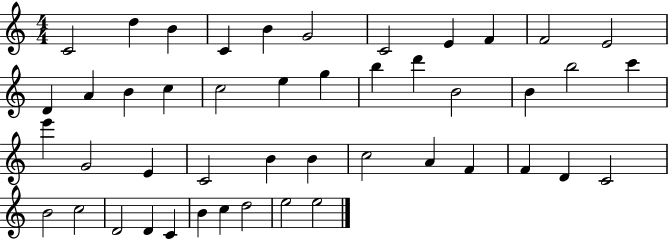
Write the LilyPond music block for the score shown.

{
  \clef treble
  \numericTimeSignature
  \time 4/4
  \key c \major
  c'2 d''4 b'4 | c'4 b'4 g'2 | c'2 e'4 f'4 | f'2 e'2 | \break d'4 a'4 b'4 c''4 | c''2 e''4 g''4 | b''4 d'''4 b'2 | b'4 b''2 c'''4 | \break e'''4 g'2 e'4 | c'2 b'4 b'4 | c''2 a'4 f'4 | f'4 d'4 c'2 | \break b'2 c''2 | d'2 d'4 c'4 | b'4 c''4 d''2 | e''2 e''2 | \break \bar "|."
}